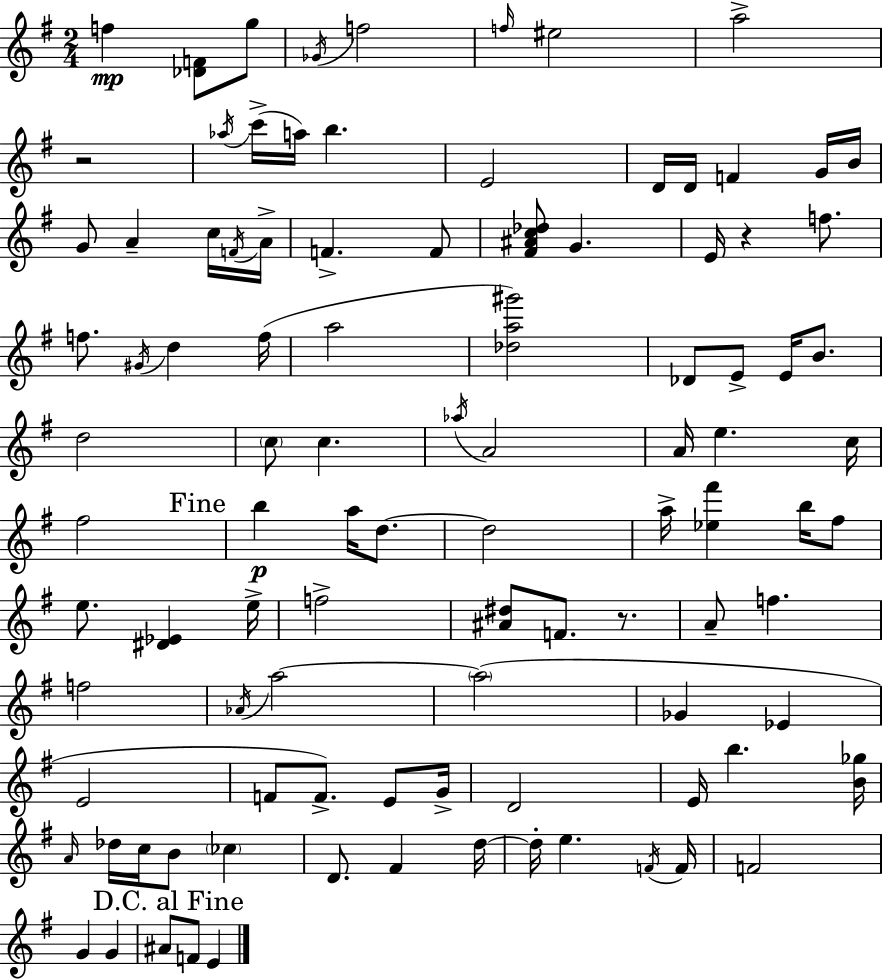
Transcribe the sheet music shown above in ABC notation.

X:1
T:
M:2/4
L:1/8
K:Em
!mp!=f2 [_D=F] g | {/_G/2} =f4 | {=f/2} ^e4 | !accent!a4 |
z4 | {/_a/2} (!accent!c'/2 =a/2) b3 | E4 | D/2 D/2 =F2 G/2 B/2 |
G !tenuto!A2 c/2 {/=F/2} !accent!A/2 | !accent!=F3 =F | [F^Ac_d] G3 | E/2 z2 =f3/2 |
=f3/2 {/^G/2} d2 (=f/2 | a4 | [_da^g']4) | _D !accent!E E/2 B3/2 |
d4 | c c3 | {/_a/2} =A4 | A/2 e3 c/2 |
f4 "^Fine"| !p!b2 a/2 d3/2- | d4 | !accent!a/2 [_ef']2 b/2 f |
e3/2 [^D_E]2 !accent!=e/2 | !accent!=f4 | [^A^d] =F3/2 z3/2 | !tenuto!A =f3 |
=f4 | {/_A/2} =a4- | (a4 | _G2 _E2 |
E4 | =F !accent!=F3/2) E !accent!G/2 | D4 | E/2 b3 [B_g]/2 |
{A/2} _d/2 c/2 B _c2 | D3/2 F2 d/2- | .d/2 e3 {/=F/2} =F/2 | =F4 |
G2 G2 | ^A =F E2 "^D.C. al Fine"|]